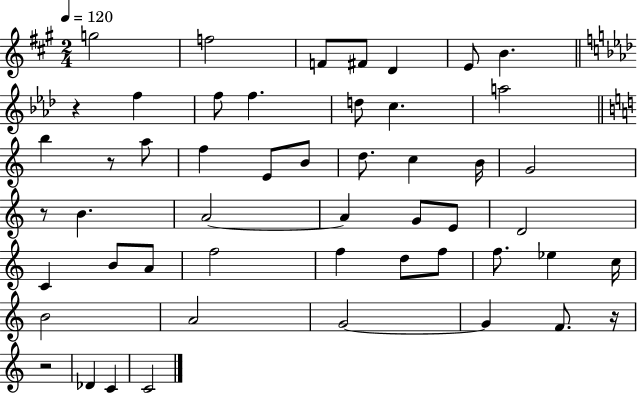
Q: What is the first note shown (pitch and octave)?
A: G5